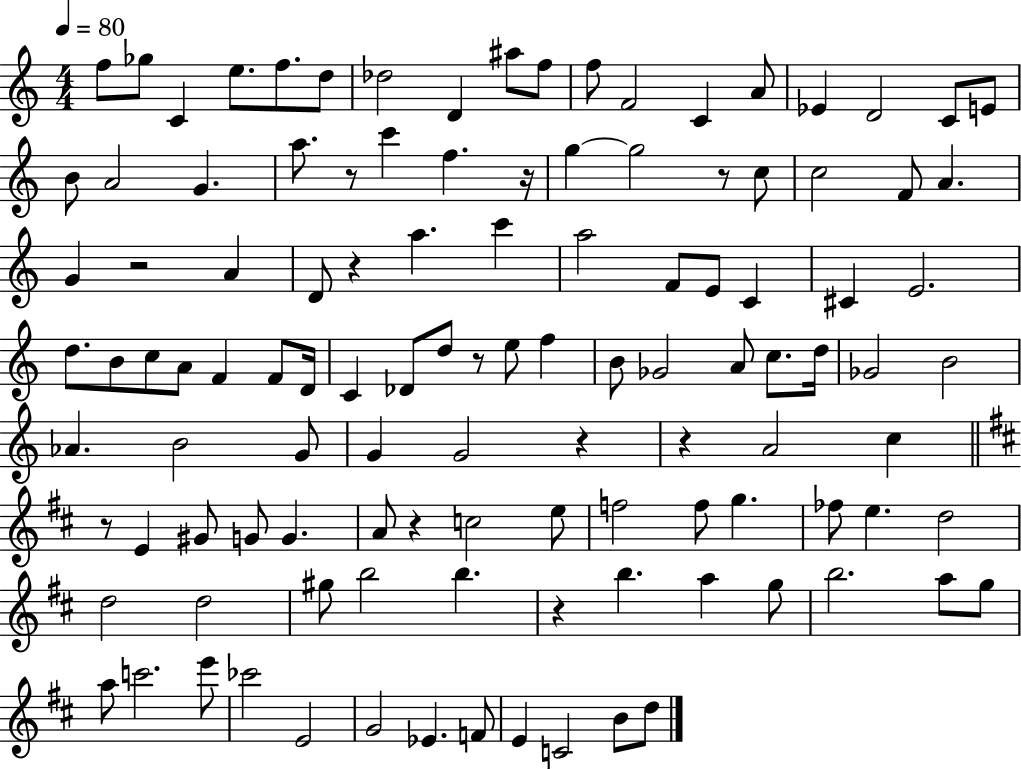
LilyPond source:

{
  \clef treble
  \numericTimeSignature
  \time 4/4
  \key c \major
  \tempo 4 = 80
  f''8 ges''8 c'4 e''8. f''8. d''8 | des''2 d'4 ais''8 f''8 | f''8 f'2 c'4 a'8 | ees'4 d'2 c'8 e'8 | \break b'8 a'2 g'4. | a''8. r8 c'''4 f''4. r16 | g''4~ g''2 r8 c''8 | c''2 f'8 a'4. | \break g'4 r2 a'4 | d'8 r4 a''4. c'''4 | a''2 f'8 e'8 c'4 | cis'4 e'2. | \break d''8. b'8 c''8 a'8 f'4 f'8 d'16 | c'4 des'8 d''8 r8 e''8 f''4 | b'8 ges'2 a'8 c''8. d''16 | ges'2 b'2 | \break aes'4. b'2 g'8 | g'4 g'2 r4 | r4 a'2 c''4 | \bar "||" \break \key b \minor r8 e'4 gis'8 g'8 g'4. | a'8 r4 c''2 e''8 | f''2 f''8 g''4. | fes''8 e''4. d''2 | \break d''2 d''2 | gis''8 b''2 b''4. | r4 b''4. a''4 g''8 | b''2. a''8 g''8 | \break a''8 c'''2. e'''8 | ces'''2 e'2 | g'2 ees'4. f'8 | e'4 c'2 b'8 d''8 | \break \bar "|."
}